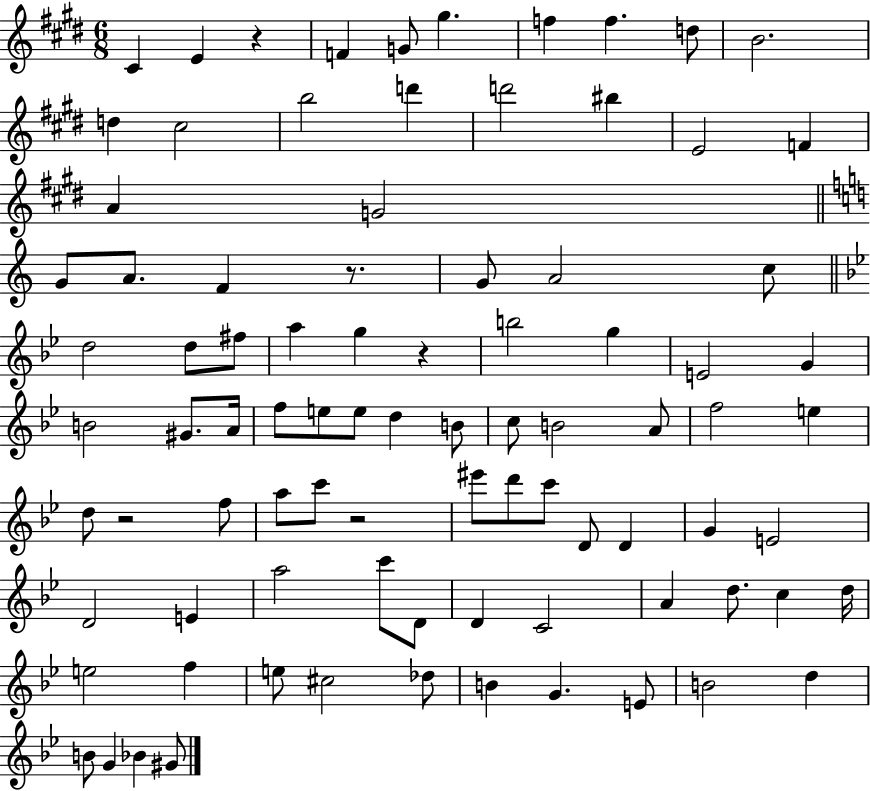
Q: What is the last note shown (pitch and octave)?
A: G#4